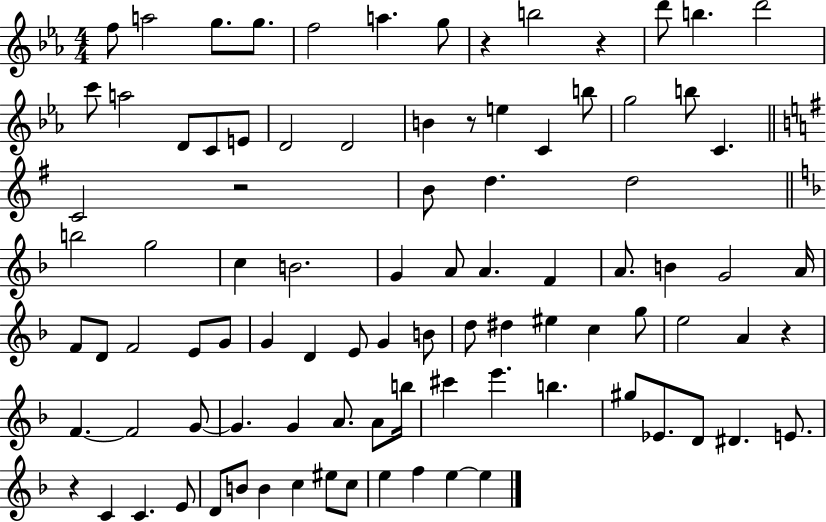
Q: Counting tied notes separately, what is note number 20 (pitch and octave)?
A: E5